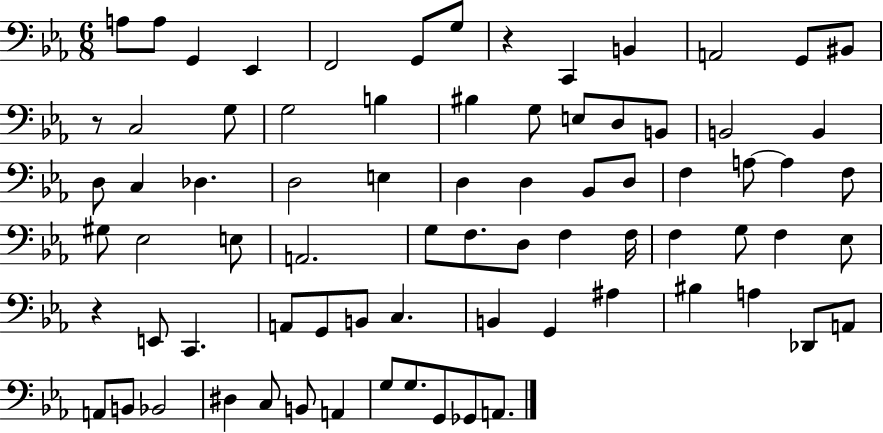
{
  \clef bass
  \numericTimeSignature
  \time 6/8
  \key ees \major
  a8 a8 g,4 ees,4 | f,2 g,8 g8 | r4 c,4 b,4 | a,2 g,8 bis,8 | \break r8 c2 g8 | g2 b4 | bis4 g8 e8 d8 b,8 | b,2 b,4 | \break d8 c4 des4. | d2 e4 | d4 d4 bes,8 d8 | f4 a8~ a4 f8 | \break gis8 ees2 e8 | a,2. | g8 f8. d8 f4 f16 | f4 g8 f4 ees8 | \break r4 e,8 c,4. | a,8 g,8 b,8 c4. | b,4 g,4 ais4 | bis4 a4 des,8 a,8 | \break a,8 b,8 bes,2 | dis4 c8 b,8 a,4 | g8 g8. g,8 ges,8 a,8. | \bar "|."
}